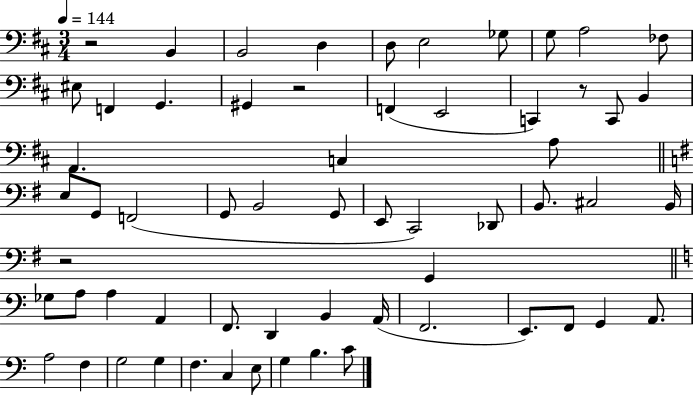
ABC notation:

X:1
T:
M:3/4
L:1/8
Q:1/4=144
K:D clef=bass
z4 B,,2 | B,,4 D,2 | D, E,4 _G, | G, A,4 _F, |
^E, =F,,2 G,,3 | ^G,,2 z4 | (=F,,2 E,,4 | =C,,2) z =C,, B,,2 |
A,,3 =C,2 A, ||
K:Em clef=bass
E, G,, (=F,,4 | G,, B,,4 G,, | E,, C,,4) _D,, | B,,3/2 ^C,4 B,,/2 |
z4 G,,2 ||
K:C clef=bass
_G, A, A,2 A,,2 | F,,3/2 D,,2 B,,2 (A,,/2 | F,,6 | E,,3/2) F,, G,,2 A,,3/2 |
A,4 F,2 | G,4 G,2 | F,3 C,2 E, | G,2 B,3 C |]